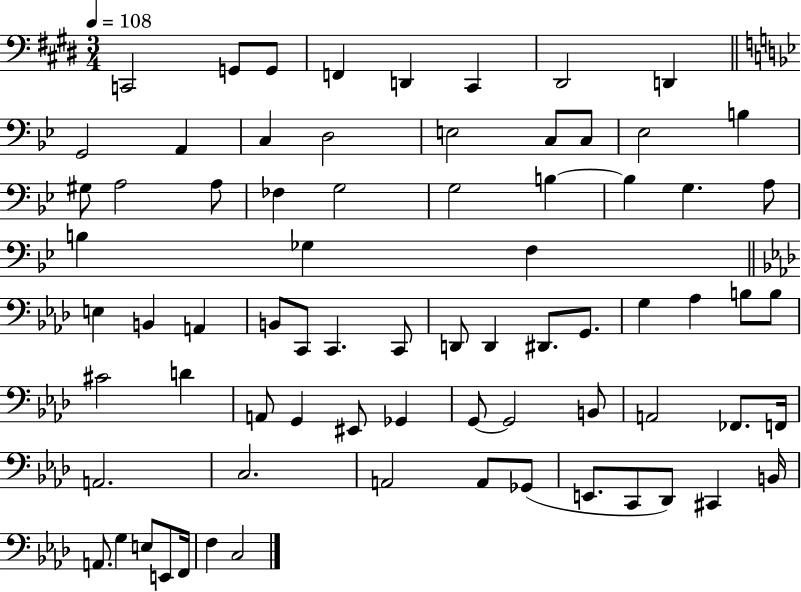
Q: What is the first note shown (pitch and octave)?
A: C2